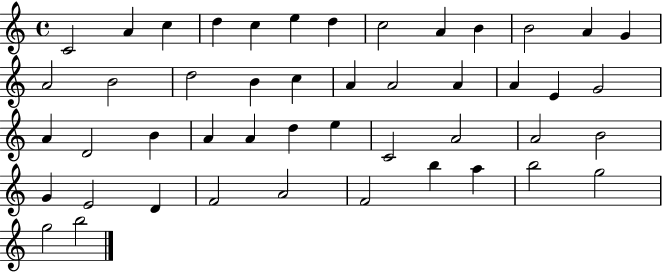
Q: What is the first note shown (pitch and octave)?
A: C4